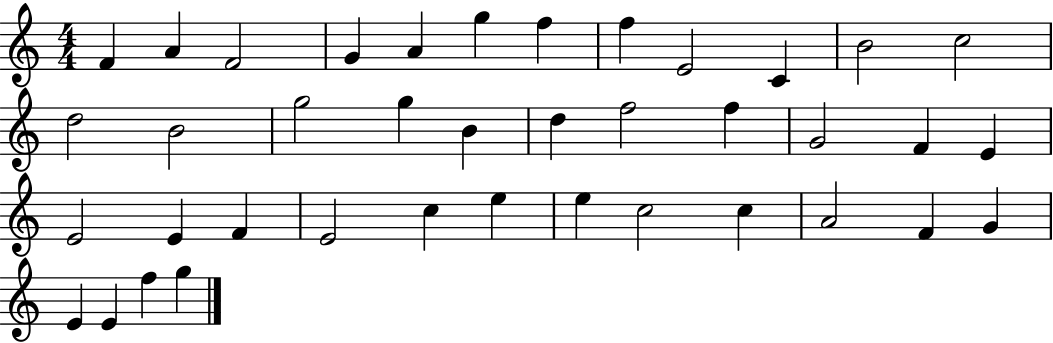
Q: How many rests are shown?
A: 0